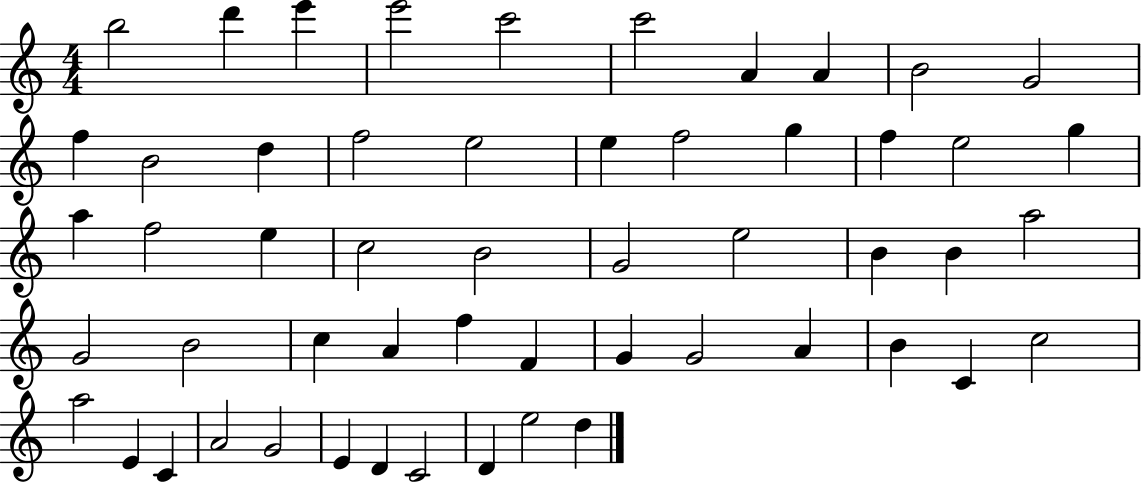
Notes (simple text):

B5/h D6/q E6/q E6/h C6/h C6/h A4/q A4/q B4/h G4/h F5/q B4/h D5/q F5/h E5/h E5/q F5/h G5/q F5/q E5/h G5/q A5/q F5/h E5/q C5/h B4/h G4/h E5/h B4/q B4/q A5/h G4/h B4/h C5/q A4/q F5/q F4/q G4/q G4/h A4/q B4/q C4/q C5/h A5/h E4/q C4/q A4/h G4/h E4/q D4/q C4/h D4/q E5/h D5/q